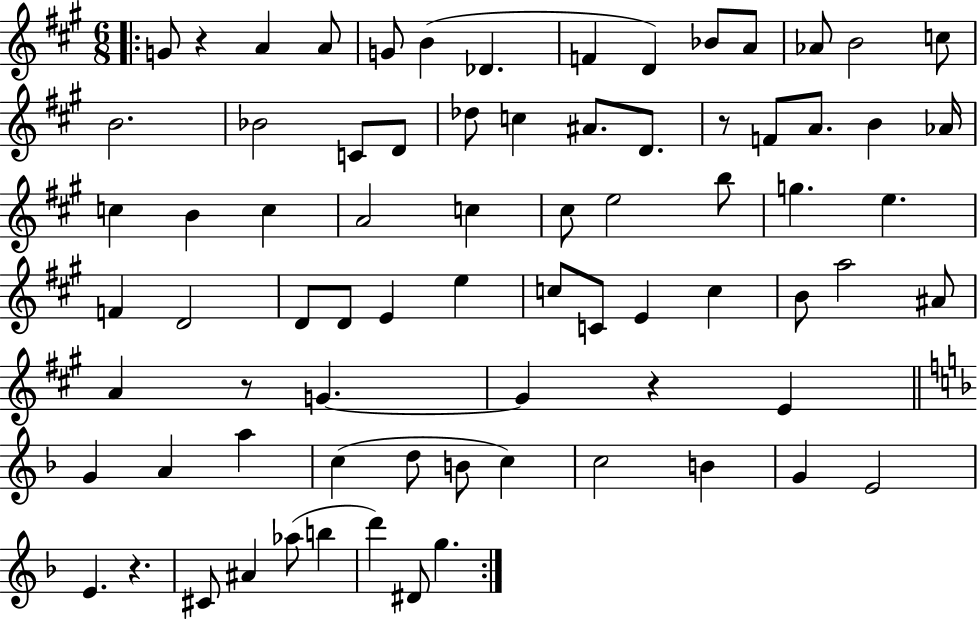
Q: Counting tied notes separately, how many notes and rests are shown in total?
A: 76